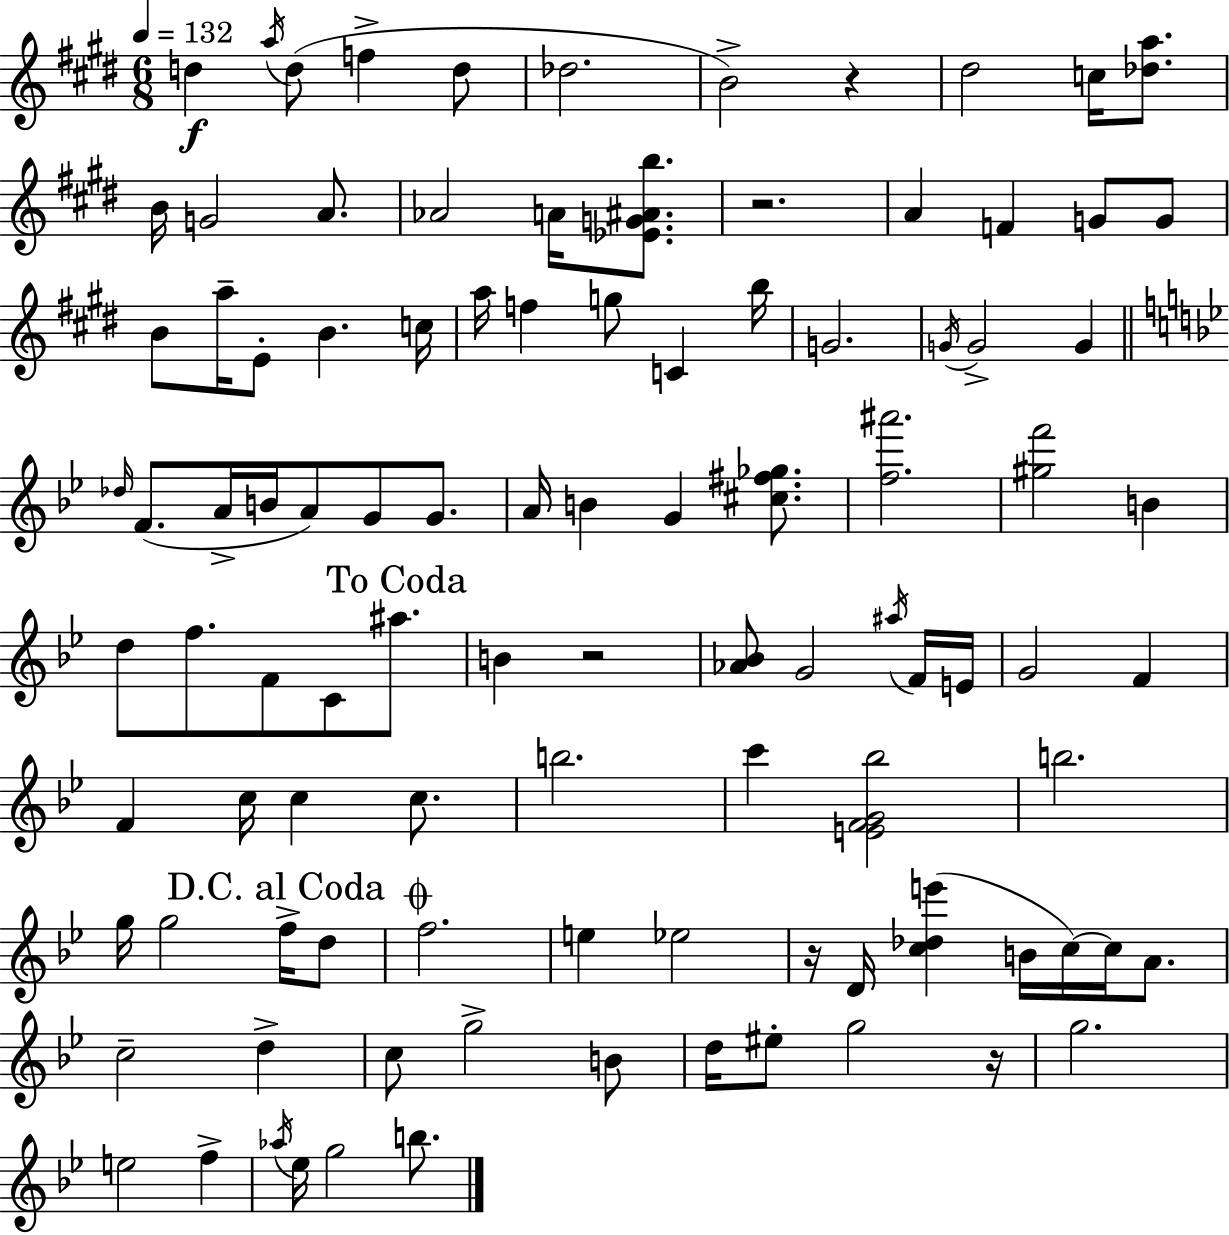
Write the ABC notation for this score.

X:1
T:
M:6/8
L:1/8
Q:1/4=132
K:E
!f!=d2 {/a/2} (=d !accent!=f2 =d | _d6 | !accent!B4) z2 | d4 =c/2 [_da]3/2 |
B/2 =G4 A3/2 | _A4 =A/2 [_E=G^Ab]3/2 | z6 | A2 =F2 =G =G |
B !tenuto!a/2 .E B3 =c/2 | a/2 =f2 =g =C2 b/2 | =G6 | {/=G/2} !accent!=G4 =G2 ||
K:Bb
{_d/2} (F3/2 !accent!A/2 =B/2 A) G G3/2 | A/2 =B2 G2 [^c^f_g]3/2 | [f^a']6 | [^gf']4 =B2 |
d f3/2 F C ^a3/2 "^To Coda"| =B2 z4 | [_AB] G4 {/^a/2} F/2 =E/2 | G4 F2 |
F2 c/2 c2 c3/2 | =b6 | c'2 [=EFGb]4 | =b6 |
g/2 g4 !accent!f/2 d "^D.C. al Coda"| !coda!f6 | =e2 _e4 | z/2 D/2 ([c_d=e']2 =B/2 c/2-) c/2 A3/2 |
!tenuto!c4 !accent!d2 | c !accent!g4 =B | d/2 .^e g4 z/2 | g6 |
=e4 !accent!f2 | {/_a/2} e/2 g4 =b3/2 |]